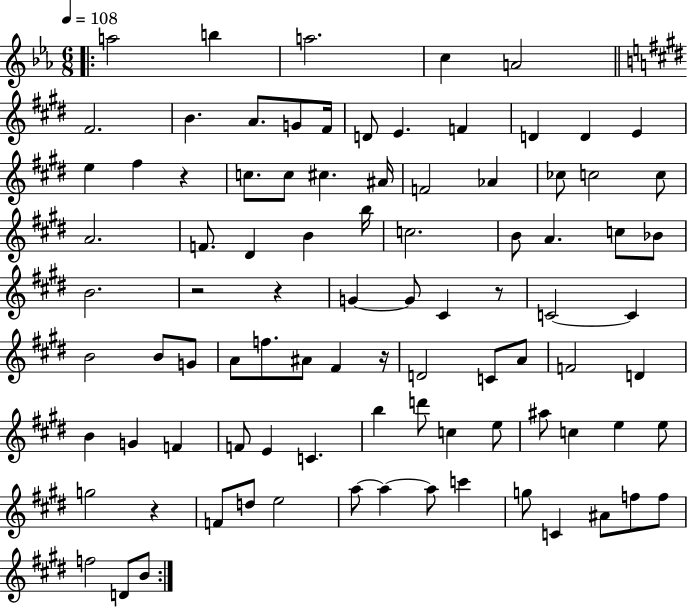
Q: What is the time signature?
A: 6/8